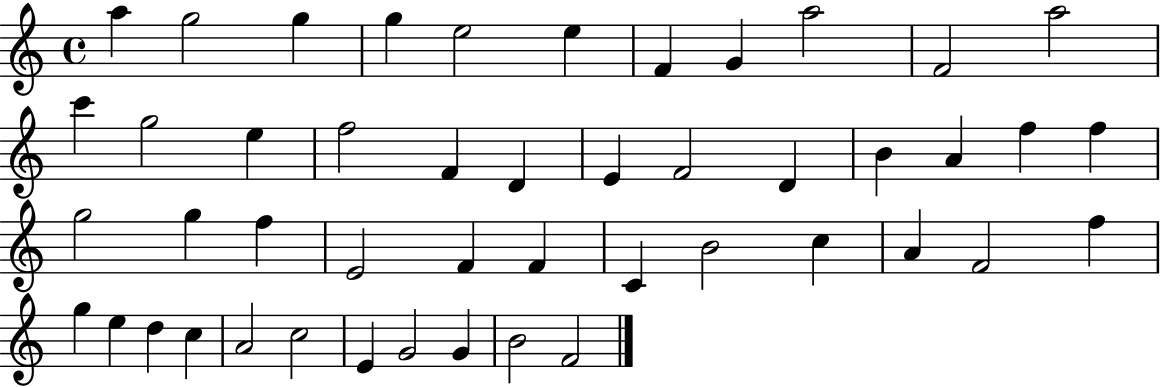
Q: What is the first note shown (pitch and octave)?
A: A5